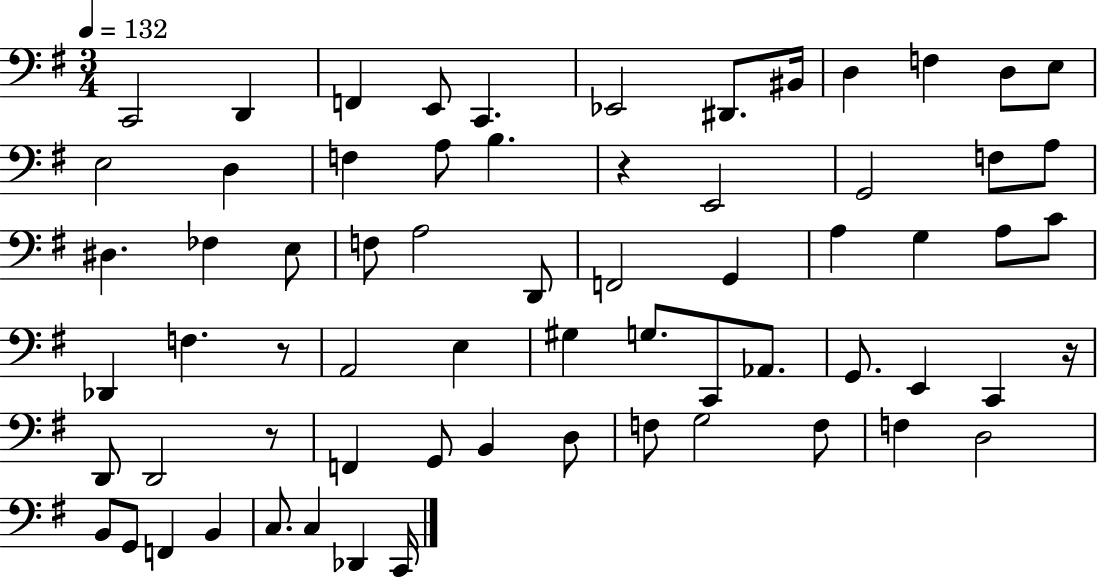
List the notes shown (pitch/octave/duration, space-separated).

C2/h D2/q F2/q E2/e C2/q. Eb2/h D#2/e. B#2/s D3/q F3/q D3/e E3/e E3/h D3/q F3/q A3/e B3/q. R/q E2/h G2/h F3/e A3/e D#3/q. Fb3/q E3/e F3/e A3/h D2/e F2/h G2/q A3/q G3/q A3/e C4/e Db2/q F3/q. R/e A2/h E3/q G#3/q G3/e. C2/e Ab2/e. G2/e. E2/q C2/q R/s D2/e D2/h R/e F2/q G2/e B2/q D3/e F3/e G3/h F3/e F3/q D3/h B2/e G2/e F2/q B2/q C3/e. C3/q Db2/q C2/s